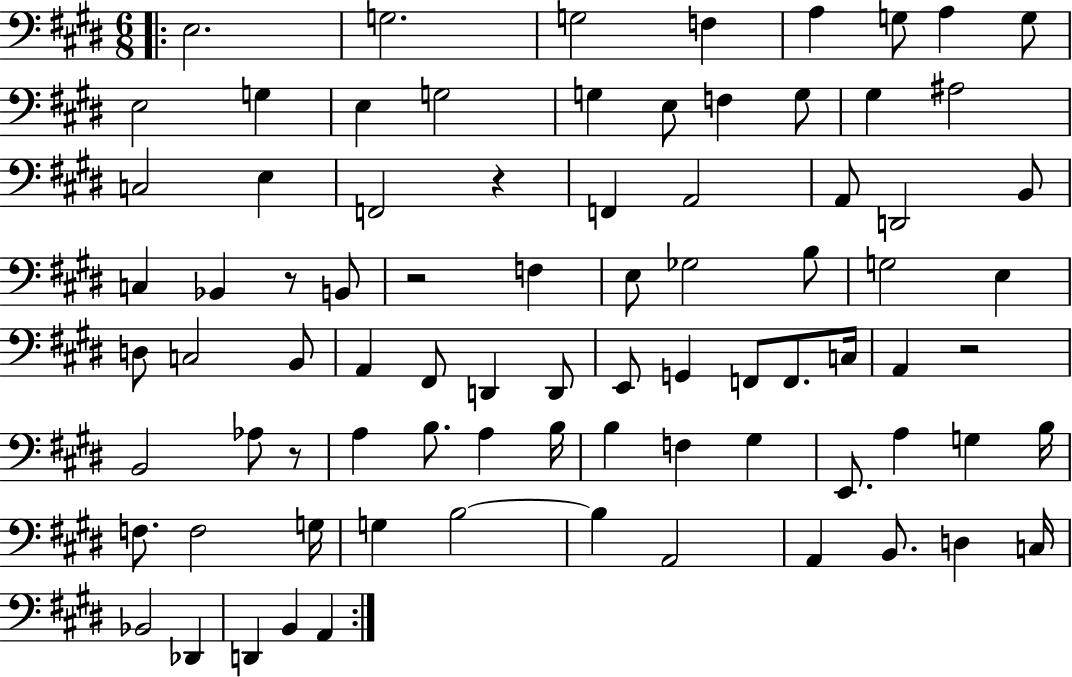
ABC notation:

X:1
T:
M:6/8
L:1/8
K:E clef=bass
|: E,6 | =G,6 | =G,4 =F,2 | A,2 =G, A,2 =G, |
E,4 =G,2 | E,2 =G,4 | =G,2 E, =F,2 =G, | G,2 ^A,4 |
=C,4 E,2 | =F,,4 z2 | =F,,2 A,,4 | A,, =D,,4 B,, |
=C,2 _B,,2 z =B,, | z4 =F,2 | E, _G,4 B, | =G,4 E,2 |
=D, =C,4 B,, | A,,2 F,, =D,,2 =D,, | E,, =G,,2 =F,, =F,,3/2 =C,/2 | A,,2 z4 |
B,,4 _A, z | A,2 B,3/2 A,2 B,/2 | B,2 =F,2 G,2 | E,,3/2 A,2 =G,2 B,/2 |
=F,3/2 =F,4 =G,/2 | =G,2 B,4- | B,2 A,,4 | A,,2 B,,3/2 =D,2 =C,/2 |
_B,,4 _D,,2 | =D,,2 B,,2 A,,2 :|